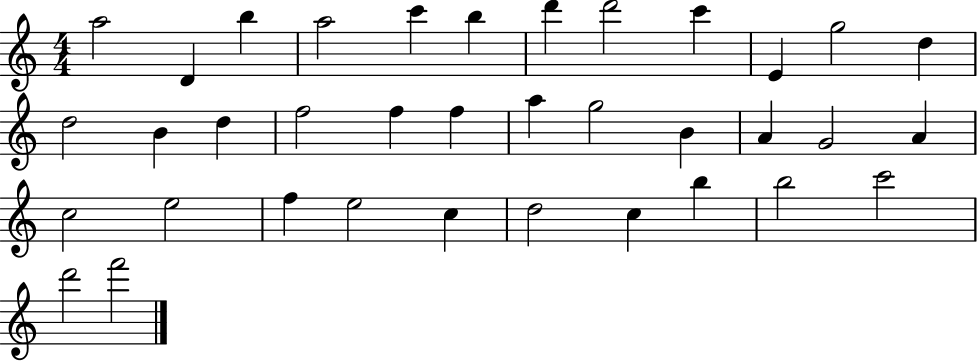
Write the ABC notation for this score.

X:1
T:
M:4/4
L:1/8
K:C
a4 D2 b2 | a4 c'2 b2 | d'2 d'4 c'2 | E2 g4 d2 |
d4 B2 d2 | f4 f2 f2 | a2 g4 B2 | A2 G4 A2 |
c4 e4 | f2 e4 c2 | d4 c2 b2 | b4 c'4 |
d'4 f'4 |]